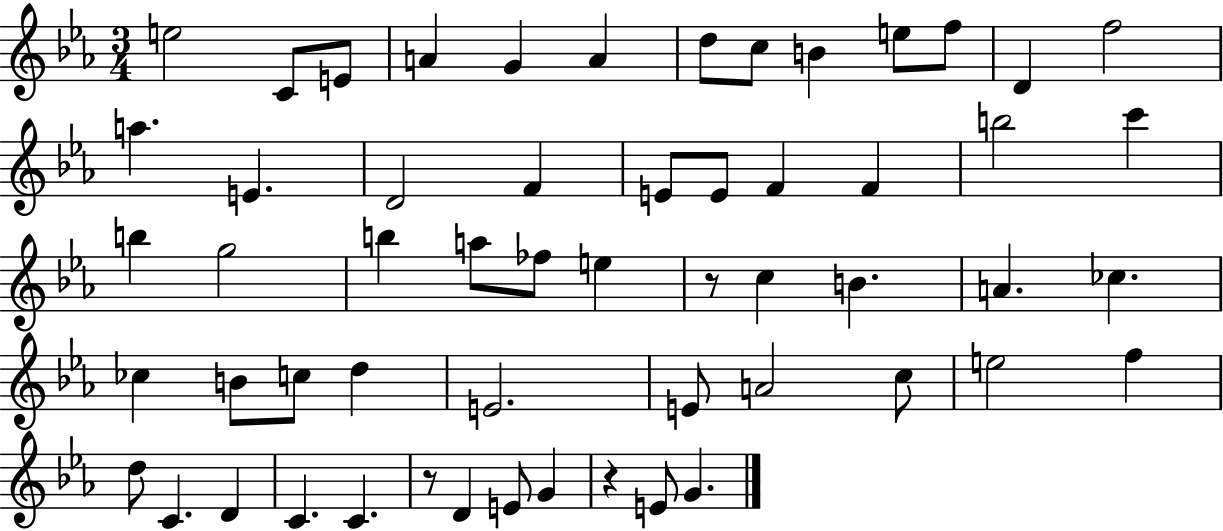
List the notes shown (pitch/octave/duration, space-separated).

E5/h C4/e E4/e A4/q G4/q A4/q D5/e C5/e B4/q E5/e F5/e D4/q F5/h A5/q. E4/q. D4/h F4/q E4/e E4/e F4/q F4/q B5/h C6/q B5/q G5/h B5/q A5/e Fb5/e E5/q R/e C5/q B4/q. A4/q. Cb5/q. Cb5/q B4/e C5/e D5/q E4/h. E4/e A4/h C5/e E5/h F5/q D5/e C4/q. D4/q C4/q. C4/q. R/e D4/q E4/e G4/q R/q E4/e G4/q.